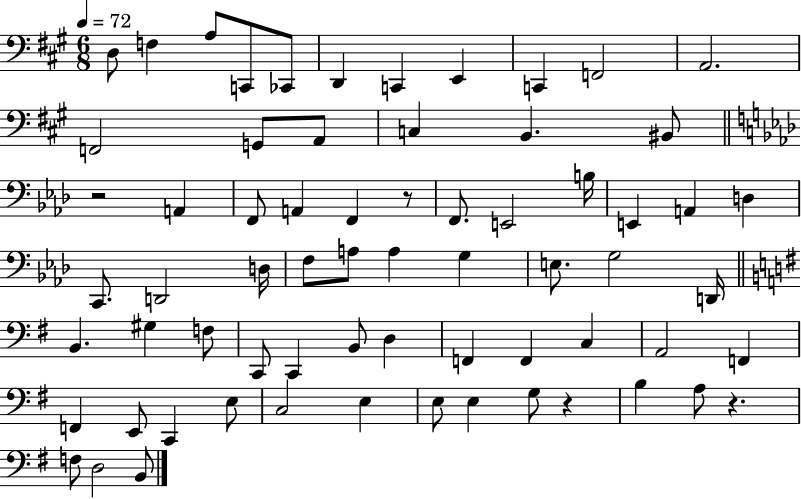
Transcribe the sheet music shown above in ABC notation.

X:1
T:
M:6/8
L:1/8
Q:1/4=72
K:A clef=bass
D, =F,2 A, =C,, _C,, | D,,2 =C,,2 E,,2 | =C,,2 =F,,4 | A,,6 |
=F,,4 =G,, A,, | =C,2 B,,3 ^B,, ||
K:Fm clef=bass
z4 =A,,2 | F,, =A,,2 F,,2 z | F,,3/2 =E,,4 =B,/2 | =E,,2 =A,,2 =D,2 |
C,,3/2 =D,,4 =D,/2 | F, =A, =A,2 G,2 | =E,3/2 G,4 =D,,/2 ||
K:G clef=bass
B,,3 ^G,2 =F, | C,, C,,2 B,, D,2 | =F,,2 =F,,2 C,2 | A,,4 =F,,2 |
=F,,2 E,, C,,2 E, | C,4 E,2 | E, E,2 G, z2 | B,2 A, z3 |
=F, D,4 B,, |]